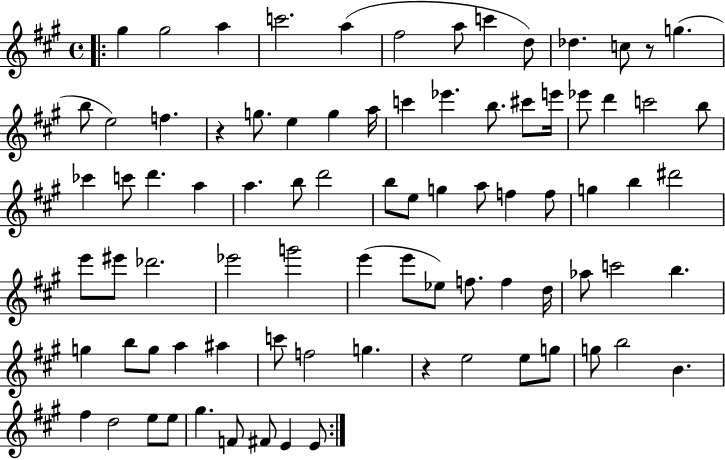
{
  \clef treble
  \time 4/4
  \defaultTimeSignature
  \key a \major
  \repeat volta 2 { \bar ".|:" gis''4 gis''2 a''4 | c'''2. a''4( | fis''2 a''8 c'''4 d''8) | des''4. c''8 r8 g''4.( | \break b''8 e''2) f''4. | r4 g''8. e''4 g''4 a''16 | c'''4 ees'''4. b''8. cis'''8 e'''16 | ees'''8 d'''4 c'''2 b''8 | \break ces'''4 c'''8 d'''4. a''4 | a''4. b''8 d'''2 | b''8 e''8 g''4 a''8 f''4 f''8 | g''4 b''4 dis'''2 | \break e'''8 eis'''8 des'''2. | ees'''2 g'''2 | e'''4( e'''8 ees''8) f''8. f''4 d''16 | aes''8 c'''2 b''4. | \break g''4 b''8 g''8 a''4 ais''4 | c'''8 f''2 g''4. | r4 e''2 e''8 g''8 | g''8 b''2 b'4. | \break fis''4 d''2 e''8 e''8 | gis''4. f'8 fis'8 e'4 e'8 | }
}